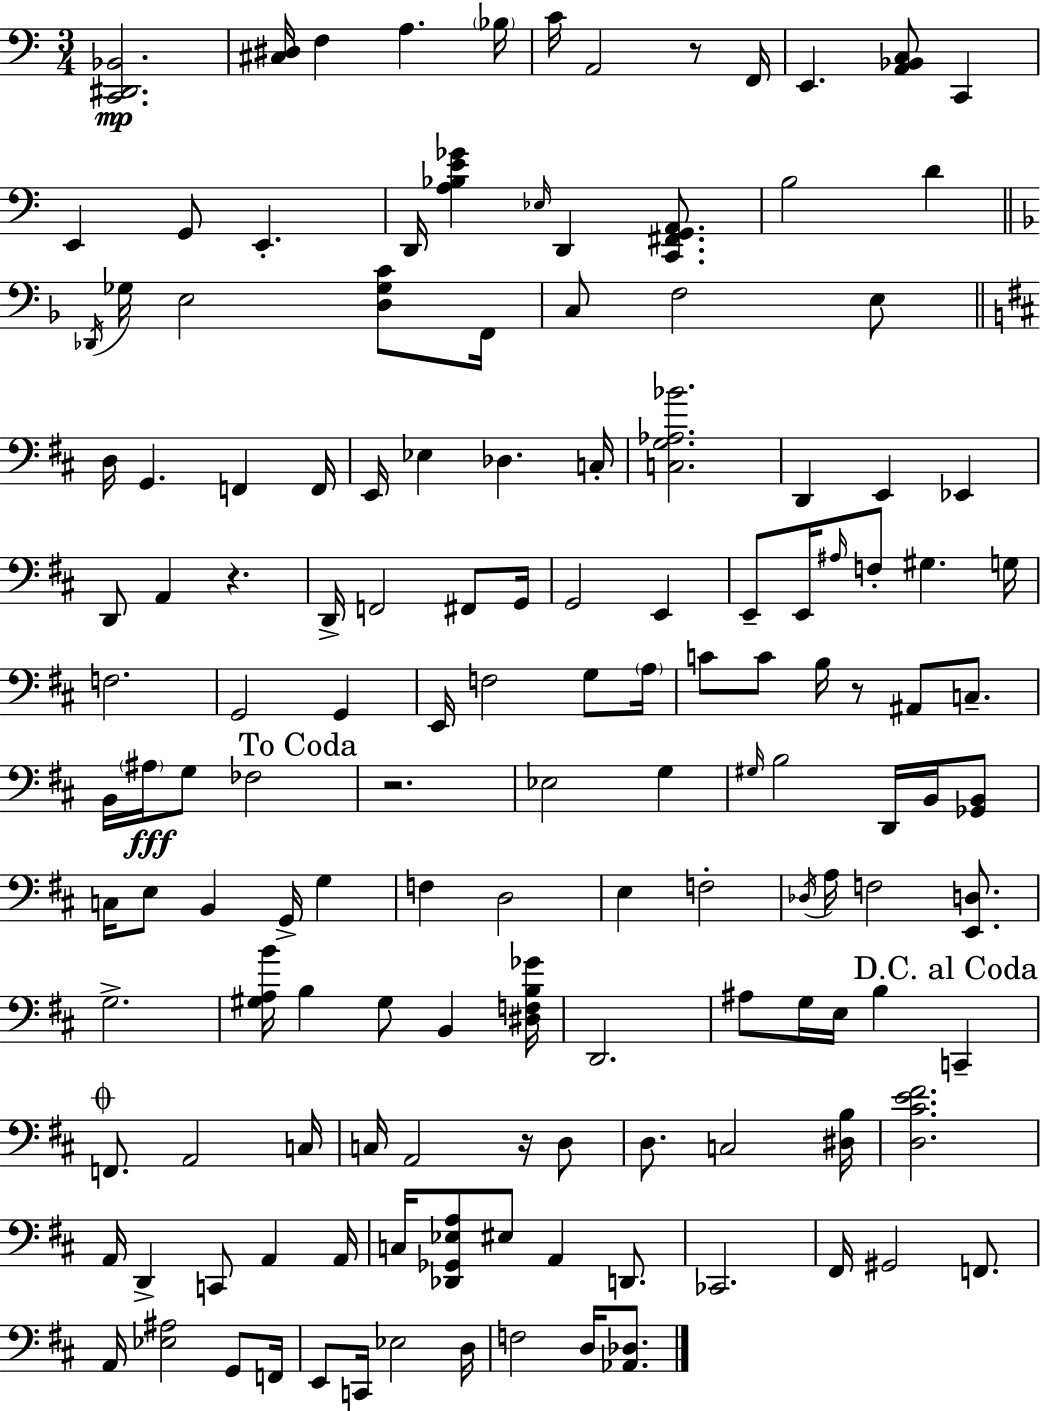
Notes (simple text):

[C2,D#2,Bb2]/h. [C#3,D#3]/s F3/q A3/q. Bb3/s C4/s A2/h R/e F2/s E2/q. [A2,Bb2,C3]/e C2/q E2/q G2/e E2/q. D2/s [A3,Bb3,E4,Gb4]/q {Eb3/s} D2/q [C2,F#2,G2,A2]/e. B3/h D4/q {Db2/s} Gb3/s E3/h [D3,Gb3,C4]/e F2/s C3/e F3/h E3/e D3/s G2/q. F2/q F2/s E2/s Eb3/q Db3/q. C3/s [C3,G3,Ab3,Bb4]/h. D2/q E2/q Eb2/q D2/e A2/q R/q. D2/s F2/h F#2/e G2/s G2/h E2/q E2/e E2/s {A#3/s} F3/e G#3/q. G3/s F3/h. G2/h G2/q E2/s F3/h G3/e A3/s C4/e C4/e B3/s R/e A#2/e C3/e. B2/s A#3/s G3/e Fb3/h R/h. Eb3/h G3/q {G#3/s} B3/h D2/s B2/s [Gb2,B2]/e C3/s E3/e B2/q G2/s G3/q F3/q D3/h E3/q F3/h {Db3/s} A3/s F3/h [E2,D3]/e. G3/h. [G#3,A3,B4]/s B3/q G#3/e B2/q [D#3,F3,B3,Gb4]/s D2/h. A#3/e G3/s E3/s B3/q C2/q F2/e. A2/h C3/s C3/s A2/h R/s D3/e D3/e. C3/h [D#3,B3]/s [D3,C#4,E4,F#4]/h. A2/s D2/q C2/e A2/q A2/s C3/s [Db2,Gb2,Eb3,A3]/e E#3/e A2/q D2/e. Cb2/h. F#2/s G#2/h F2/e. A2/s [Eb3,A#3]/h G2/e F2/s E2/e C2/s Eb3/h D3/s F3/h D3/s [Ab2,Db3]/e.